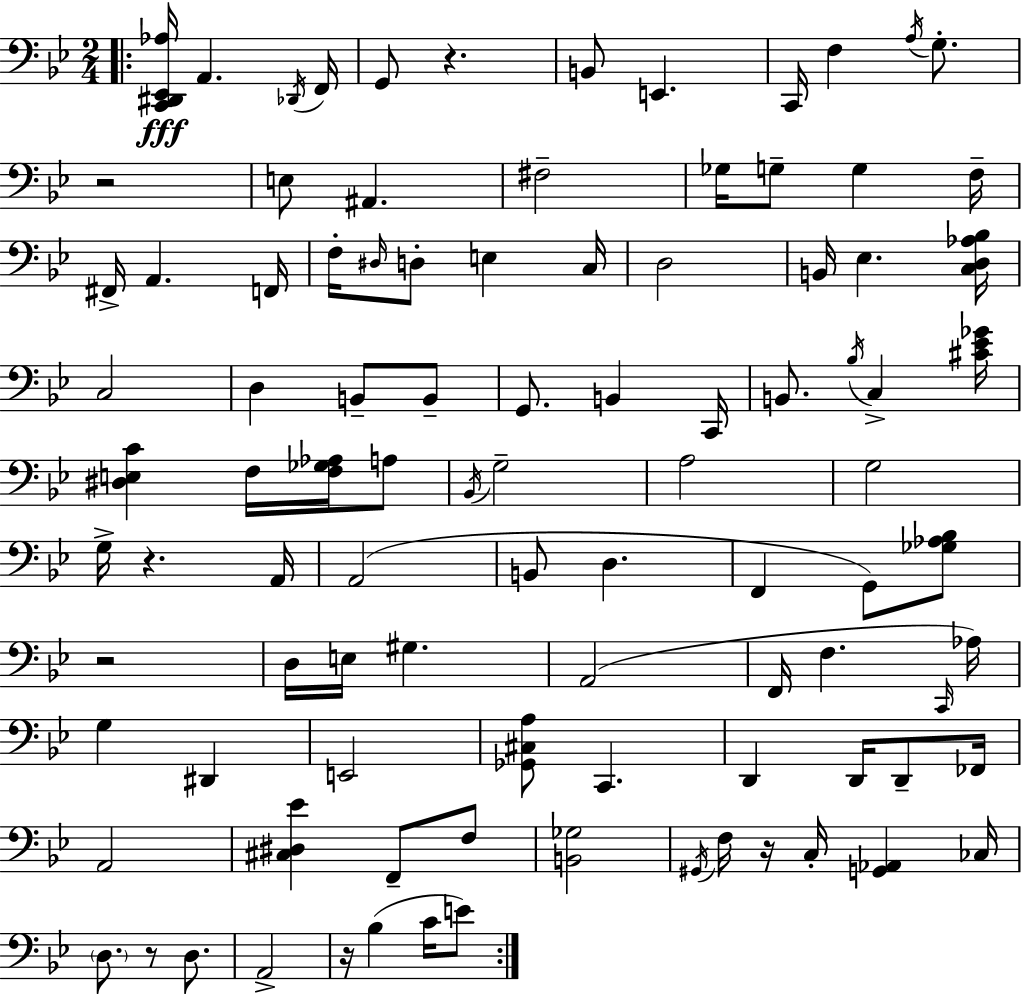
{
  \clef bass
  \numericTimeSignature
  \time 2/4
  \key g \minor
  \repeat volta 2 { \bar ".|:" <c, dis, ees, aes>16\fff a,4. \acciaccatura { des,16 } f,16 | g,8 r4. | b,8 e,4. | c,16 f4 \acciaccatura { a16 } g8.-. | \break r2 | e8 ais,4. | fis2-- | ges16 g8-- g4 f16-- | \break fis,16-> a,4. f,16 | f16-. \grace { dis16 } d8-. e4 c16 | d2 | b,16 ees4. <c d aes bes>16 | \break c2 | d4 b,8-- b,8-- | g,8. b,4 c,16 | b,8. \acciaccatura { bes16 } c4-> <cis' ees' ges'>16 | \break <dis e c'>4 f16 <f ges aes>16 a8 | \acciaccatura { bes,16 } g2-- | a2 | g2 | \break g16-> r4. a,16 | a,2( | b,8 d4. | f,4 g,8) <ges aes bes>8 | \break r2 | d16 e16 gis4. | a,2( | f,16 f4. \grace { c,16 }) aes16 | \break g4 dis,4 | e,2 | <ges, cis a>8 c,4. | d,4 d,16 d,8-- fes,16 | \break a,2 | <cis dis ees'>4 f,8-- f8 | <b, ges>2 | \acciaccatura { gis,16 } f16 r16 c16-. <g, aes,>4 ces16 | \break \parenthesize d8. r8 d8. | a,2-> | r16 bes4( c'16 e'8) | }
}